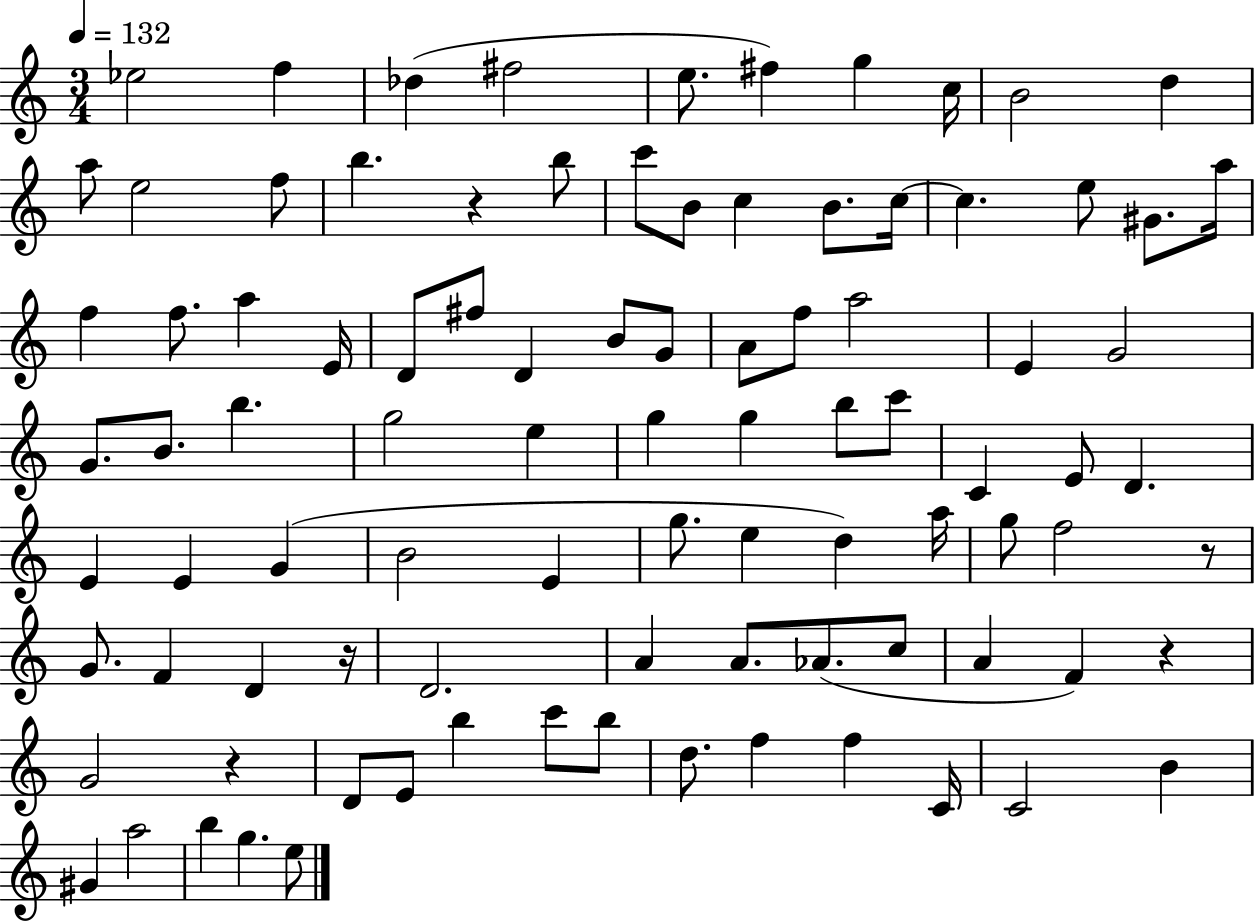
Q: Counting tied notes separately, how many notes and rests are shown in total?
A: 93